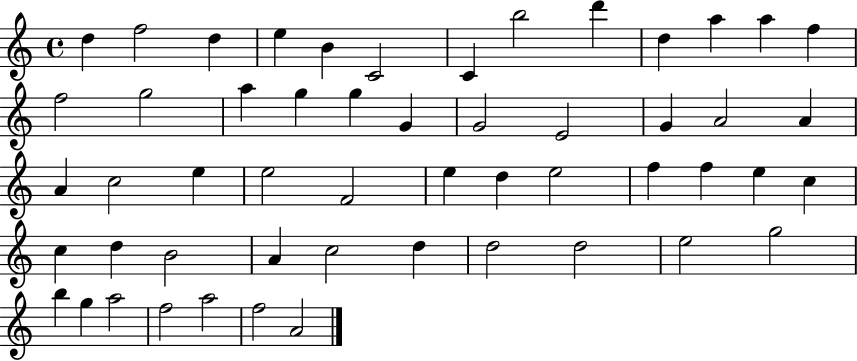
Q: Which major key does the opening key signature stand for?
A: C major